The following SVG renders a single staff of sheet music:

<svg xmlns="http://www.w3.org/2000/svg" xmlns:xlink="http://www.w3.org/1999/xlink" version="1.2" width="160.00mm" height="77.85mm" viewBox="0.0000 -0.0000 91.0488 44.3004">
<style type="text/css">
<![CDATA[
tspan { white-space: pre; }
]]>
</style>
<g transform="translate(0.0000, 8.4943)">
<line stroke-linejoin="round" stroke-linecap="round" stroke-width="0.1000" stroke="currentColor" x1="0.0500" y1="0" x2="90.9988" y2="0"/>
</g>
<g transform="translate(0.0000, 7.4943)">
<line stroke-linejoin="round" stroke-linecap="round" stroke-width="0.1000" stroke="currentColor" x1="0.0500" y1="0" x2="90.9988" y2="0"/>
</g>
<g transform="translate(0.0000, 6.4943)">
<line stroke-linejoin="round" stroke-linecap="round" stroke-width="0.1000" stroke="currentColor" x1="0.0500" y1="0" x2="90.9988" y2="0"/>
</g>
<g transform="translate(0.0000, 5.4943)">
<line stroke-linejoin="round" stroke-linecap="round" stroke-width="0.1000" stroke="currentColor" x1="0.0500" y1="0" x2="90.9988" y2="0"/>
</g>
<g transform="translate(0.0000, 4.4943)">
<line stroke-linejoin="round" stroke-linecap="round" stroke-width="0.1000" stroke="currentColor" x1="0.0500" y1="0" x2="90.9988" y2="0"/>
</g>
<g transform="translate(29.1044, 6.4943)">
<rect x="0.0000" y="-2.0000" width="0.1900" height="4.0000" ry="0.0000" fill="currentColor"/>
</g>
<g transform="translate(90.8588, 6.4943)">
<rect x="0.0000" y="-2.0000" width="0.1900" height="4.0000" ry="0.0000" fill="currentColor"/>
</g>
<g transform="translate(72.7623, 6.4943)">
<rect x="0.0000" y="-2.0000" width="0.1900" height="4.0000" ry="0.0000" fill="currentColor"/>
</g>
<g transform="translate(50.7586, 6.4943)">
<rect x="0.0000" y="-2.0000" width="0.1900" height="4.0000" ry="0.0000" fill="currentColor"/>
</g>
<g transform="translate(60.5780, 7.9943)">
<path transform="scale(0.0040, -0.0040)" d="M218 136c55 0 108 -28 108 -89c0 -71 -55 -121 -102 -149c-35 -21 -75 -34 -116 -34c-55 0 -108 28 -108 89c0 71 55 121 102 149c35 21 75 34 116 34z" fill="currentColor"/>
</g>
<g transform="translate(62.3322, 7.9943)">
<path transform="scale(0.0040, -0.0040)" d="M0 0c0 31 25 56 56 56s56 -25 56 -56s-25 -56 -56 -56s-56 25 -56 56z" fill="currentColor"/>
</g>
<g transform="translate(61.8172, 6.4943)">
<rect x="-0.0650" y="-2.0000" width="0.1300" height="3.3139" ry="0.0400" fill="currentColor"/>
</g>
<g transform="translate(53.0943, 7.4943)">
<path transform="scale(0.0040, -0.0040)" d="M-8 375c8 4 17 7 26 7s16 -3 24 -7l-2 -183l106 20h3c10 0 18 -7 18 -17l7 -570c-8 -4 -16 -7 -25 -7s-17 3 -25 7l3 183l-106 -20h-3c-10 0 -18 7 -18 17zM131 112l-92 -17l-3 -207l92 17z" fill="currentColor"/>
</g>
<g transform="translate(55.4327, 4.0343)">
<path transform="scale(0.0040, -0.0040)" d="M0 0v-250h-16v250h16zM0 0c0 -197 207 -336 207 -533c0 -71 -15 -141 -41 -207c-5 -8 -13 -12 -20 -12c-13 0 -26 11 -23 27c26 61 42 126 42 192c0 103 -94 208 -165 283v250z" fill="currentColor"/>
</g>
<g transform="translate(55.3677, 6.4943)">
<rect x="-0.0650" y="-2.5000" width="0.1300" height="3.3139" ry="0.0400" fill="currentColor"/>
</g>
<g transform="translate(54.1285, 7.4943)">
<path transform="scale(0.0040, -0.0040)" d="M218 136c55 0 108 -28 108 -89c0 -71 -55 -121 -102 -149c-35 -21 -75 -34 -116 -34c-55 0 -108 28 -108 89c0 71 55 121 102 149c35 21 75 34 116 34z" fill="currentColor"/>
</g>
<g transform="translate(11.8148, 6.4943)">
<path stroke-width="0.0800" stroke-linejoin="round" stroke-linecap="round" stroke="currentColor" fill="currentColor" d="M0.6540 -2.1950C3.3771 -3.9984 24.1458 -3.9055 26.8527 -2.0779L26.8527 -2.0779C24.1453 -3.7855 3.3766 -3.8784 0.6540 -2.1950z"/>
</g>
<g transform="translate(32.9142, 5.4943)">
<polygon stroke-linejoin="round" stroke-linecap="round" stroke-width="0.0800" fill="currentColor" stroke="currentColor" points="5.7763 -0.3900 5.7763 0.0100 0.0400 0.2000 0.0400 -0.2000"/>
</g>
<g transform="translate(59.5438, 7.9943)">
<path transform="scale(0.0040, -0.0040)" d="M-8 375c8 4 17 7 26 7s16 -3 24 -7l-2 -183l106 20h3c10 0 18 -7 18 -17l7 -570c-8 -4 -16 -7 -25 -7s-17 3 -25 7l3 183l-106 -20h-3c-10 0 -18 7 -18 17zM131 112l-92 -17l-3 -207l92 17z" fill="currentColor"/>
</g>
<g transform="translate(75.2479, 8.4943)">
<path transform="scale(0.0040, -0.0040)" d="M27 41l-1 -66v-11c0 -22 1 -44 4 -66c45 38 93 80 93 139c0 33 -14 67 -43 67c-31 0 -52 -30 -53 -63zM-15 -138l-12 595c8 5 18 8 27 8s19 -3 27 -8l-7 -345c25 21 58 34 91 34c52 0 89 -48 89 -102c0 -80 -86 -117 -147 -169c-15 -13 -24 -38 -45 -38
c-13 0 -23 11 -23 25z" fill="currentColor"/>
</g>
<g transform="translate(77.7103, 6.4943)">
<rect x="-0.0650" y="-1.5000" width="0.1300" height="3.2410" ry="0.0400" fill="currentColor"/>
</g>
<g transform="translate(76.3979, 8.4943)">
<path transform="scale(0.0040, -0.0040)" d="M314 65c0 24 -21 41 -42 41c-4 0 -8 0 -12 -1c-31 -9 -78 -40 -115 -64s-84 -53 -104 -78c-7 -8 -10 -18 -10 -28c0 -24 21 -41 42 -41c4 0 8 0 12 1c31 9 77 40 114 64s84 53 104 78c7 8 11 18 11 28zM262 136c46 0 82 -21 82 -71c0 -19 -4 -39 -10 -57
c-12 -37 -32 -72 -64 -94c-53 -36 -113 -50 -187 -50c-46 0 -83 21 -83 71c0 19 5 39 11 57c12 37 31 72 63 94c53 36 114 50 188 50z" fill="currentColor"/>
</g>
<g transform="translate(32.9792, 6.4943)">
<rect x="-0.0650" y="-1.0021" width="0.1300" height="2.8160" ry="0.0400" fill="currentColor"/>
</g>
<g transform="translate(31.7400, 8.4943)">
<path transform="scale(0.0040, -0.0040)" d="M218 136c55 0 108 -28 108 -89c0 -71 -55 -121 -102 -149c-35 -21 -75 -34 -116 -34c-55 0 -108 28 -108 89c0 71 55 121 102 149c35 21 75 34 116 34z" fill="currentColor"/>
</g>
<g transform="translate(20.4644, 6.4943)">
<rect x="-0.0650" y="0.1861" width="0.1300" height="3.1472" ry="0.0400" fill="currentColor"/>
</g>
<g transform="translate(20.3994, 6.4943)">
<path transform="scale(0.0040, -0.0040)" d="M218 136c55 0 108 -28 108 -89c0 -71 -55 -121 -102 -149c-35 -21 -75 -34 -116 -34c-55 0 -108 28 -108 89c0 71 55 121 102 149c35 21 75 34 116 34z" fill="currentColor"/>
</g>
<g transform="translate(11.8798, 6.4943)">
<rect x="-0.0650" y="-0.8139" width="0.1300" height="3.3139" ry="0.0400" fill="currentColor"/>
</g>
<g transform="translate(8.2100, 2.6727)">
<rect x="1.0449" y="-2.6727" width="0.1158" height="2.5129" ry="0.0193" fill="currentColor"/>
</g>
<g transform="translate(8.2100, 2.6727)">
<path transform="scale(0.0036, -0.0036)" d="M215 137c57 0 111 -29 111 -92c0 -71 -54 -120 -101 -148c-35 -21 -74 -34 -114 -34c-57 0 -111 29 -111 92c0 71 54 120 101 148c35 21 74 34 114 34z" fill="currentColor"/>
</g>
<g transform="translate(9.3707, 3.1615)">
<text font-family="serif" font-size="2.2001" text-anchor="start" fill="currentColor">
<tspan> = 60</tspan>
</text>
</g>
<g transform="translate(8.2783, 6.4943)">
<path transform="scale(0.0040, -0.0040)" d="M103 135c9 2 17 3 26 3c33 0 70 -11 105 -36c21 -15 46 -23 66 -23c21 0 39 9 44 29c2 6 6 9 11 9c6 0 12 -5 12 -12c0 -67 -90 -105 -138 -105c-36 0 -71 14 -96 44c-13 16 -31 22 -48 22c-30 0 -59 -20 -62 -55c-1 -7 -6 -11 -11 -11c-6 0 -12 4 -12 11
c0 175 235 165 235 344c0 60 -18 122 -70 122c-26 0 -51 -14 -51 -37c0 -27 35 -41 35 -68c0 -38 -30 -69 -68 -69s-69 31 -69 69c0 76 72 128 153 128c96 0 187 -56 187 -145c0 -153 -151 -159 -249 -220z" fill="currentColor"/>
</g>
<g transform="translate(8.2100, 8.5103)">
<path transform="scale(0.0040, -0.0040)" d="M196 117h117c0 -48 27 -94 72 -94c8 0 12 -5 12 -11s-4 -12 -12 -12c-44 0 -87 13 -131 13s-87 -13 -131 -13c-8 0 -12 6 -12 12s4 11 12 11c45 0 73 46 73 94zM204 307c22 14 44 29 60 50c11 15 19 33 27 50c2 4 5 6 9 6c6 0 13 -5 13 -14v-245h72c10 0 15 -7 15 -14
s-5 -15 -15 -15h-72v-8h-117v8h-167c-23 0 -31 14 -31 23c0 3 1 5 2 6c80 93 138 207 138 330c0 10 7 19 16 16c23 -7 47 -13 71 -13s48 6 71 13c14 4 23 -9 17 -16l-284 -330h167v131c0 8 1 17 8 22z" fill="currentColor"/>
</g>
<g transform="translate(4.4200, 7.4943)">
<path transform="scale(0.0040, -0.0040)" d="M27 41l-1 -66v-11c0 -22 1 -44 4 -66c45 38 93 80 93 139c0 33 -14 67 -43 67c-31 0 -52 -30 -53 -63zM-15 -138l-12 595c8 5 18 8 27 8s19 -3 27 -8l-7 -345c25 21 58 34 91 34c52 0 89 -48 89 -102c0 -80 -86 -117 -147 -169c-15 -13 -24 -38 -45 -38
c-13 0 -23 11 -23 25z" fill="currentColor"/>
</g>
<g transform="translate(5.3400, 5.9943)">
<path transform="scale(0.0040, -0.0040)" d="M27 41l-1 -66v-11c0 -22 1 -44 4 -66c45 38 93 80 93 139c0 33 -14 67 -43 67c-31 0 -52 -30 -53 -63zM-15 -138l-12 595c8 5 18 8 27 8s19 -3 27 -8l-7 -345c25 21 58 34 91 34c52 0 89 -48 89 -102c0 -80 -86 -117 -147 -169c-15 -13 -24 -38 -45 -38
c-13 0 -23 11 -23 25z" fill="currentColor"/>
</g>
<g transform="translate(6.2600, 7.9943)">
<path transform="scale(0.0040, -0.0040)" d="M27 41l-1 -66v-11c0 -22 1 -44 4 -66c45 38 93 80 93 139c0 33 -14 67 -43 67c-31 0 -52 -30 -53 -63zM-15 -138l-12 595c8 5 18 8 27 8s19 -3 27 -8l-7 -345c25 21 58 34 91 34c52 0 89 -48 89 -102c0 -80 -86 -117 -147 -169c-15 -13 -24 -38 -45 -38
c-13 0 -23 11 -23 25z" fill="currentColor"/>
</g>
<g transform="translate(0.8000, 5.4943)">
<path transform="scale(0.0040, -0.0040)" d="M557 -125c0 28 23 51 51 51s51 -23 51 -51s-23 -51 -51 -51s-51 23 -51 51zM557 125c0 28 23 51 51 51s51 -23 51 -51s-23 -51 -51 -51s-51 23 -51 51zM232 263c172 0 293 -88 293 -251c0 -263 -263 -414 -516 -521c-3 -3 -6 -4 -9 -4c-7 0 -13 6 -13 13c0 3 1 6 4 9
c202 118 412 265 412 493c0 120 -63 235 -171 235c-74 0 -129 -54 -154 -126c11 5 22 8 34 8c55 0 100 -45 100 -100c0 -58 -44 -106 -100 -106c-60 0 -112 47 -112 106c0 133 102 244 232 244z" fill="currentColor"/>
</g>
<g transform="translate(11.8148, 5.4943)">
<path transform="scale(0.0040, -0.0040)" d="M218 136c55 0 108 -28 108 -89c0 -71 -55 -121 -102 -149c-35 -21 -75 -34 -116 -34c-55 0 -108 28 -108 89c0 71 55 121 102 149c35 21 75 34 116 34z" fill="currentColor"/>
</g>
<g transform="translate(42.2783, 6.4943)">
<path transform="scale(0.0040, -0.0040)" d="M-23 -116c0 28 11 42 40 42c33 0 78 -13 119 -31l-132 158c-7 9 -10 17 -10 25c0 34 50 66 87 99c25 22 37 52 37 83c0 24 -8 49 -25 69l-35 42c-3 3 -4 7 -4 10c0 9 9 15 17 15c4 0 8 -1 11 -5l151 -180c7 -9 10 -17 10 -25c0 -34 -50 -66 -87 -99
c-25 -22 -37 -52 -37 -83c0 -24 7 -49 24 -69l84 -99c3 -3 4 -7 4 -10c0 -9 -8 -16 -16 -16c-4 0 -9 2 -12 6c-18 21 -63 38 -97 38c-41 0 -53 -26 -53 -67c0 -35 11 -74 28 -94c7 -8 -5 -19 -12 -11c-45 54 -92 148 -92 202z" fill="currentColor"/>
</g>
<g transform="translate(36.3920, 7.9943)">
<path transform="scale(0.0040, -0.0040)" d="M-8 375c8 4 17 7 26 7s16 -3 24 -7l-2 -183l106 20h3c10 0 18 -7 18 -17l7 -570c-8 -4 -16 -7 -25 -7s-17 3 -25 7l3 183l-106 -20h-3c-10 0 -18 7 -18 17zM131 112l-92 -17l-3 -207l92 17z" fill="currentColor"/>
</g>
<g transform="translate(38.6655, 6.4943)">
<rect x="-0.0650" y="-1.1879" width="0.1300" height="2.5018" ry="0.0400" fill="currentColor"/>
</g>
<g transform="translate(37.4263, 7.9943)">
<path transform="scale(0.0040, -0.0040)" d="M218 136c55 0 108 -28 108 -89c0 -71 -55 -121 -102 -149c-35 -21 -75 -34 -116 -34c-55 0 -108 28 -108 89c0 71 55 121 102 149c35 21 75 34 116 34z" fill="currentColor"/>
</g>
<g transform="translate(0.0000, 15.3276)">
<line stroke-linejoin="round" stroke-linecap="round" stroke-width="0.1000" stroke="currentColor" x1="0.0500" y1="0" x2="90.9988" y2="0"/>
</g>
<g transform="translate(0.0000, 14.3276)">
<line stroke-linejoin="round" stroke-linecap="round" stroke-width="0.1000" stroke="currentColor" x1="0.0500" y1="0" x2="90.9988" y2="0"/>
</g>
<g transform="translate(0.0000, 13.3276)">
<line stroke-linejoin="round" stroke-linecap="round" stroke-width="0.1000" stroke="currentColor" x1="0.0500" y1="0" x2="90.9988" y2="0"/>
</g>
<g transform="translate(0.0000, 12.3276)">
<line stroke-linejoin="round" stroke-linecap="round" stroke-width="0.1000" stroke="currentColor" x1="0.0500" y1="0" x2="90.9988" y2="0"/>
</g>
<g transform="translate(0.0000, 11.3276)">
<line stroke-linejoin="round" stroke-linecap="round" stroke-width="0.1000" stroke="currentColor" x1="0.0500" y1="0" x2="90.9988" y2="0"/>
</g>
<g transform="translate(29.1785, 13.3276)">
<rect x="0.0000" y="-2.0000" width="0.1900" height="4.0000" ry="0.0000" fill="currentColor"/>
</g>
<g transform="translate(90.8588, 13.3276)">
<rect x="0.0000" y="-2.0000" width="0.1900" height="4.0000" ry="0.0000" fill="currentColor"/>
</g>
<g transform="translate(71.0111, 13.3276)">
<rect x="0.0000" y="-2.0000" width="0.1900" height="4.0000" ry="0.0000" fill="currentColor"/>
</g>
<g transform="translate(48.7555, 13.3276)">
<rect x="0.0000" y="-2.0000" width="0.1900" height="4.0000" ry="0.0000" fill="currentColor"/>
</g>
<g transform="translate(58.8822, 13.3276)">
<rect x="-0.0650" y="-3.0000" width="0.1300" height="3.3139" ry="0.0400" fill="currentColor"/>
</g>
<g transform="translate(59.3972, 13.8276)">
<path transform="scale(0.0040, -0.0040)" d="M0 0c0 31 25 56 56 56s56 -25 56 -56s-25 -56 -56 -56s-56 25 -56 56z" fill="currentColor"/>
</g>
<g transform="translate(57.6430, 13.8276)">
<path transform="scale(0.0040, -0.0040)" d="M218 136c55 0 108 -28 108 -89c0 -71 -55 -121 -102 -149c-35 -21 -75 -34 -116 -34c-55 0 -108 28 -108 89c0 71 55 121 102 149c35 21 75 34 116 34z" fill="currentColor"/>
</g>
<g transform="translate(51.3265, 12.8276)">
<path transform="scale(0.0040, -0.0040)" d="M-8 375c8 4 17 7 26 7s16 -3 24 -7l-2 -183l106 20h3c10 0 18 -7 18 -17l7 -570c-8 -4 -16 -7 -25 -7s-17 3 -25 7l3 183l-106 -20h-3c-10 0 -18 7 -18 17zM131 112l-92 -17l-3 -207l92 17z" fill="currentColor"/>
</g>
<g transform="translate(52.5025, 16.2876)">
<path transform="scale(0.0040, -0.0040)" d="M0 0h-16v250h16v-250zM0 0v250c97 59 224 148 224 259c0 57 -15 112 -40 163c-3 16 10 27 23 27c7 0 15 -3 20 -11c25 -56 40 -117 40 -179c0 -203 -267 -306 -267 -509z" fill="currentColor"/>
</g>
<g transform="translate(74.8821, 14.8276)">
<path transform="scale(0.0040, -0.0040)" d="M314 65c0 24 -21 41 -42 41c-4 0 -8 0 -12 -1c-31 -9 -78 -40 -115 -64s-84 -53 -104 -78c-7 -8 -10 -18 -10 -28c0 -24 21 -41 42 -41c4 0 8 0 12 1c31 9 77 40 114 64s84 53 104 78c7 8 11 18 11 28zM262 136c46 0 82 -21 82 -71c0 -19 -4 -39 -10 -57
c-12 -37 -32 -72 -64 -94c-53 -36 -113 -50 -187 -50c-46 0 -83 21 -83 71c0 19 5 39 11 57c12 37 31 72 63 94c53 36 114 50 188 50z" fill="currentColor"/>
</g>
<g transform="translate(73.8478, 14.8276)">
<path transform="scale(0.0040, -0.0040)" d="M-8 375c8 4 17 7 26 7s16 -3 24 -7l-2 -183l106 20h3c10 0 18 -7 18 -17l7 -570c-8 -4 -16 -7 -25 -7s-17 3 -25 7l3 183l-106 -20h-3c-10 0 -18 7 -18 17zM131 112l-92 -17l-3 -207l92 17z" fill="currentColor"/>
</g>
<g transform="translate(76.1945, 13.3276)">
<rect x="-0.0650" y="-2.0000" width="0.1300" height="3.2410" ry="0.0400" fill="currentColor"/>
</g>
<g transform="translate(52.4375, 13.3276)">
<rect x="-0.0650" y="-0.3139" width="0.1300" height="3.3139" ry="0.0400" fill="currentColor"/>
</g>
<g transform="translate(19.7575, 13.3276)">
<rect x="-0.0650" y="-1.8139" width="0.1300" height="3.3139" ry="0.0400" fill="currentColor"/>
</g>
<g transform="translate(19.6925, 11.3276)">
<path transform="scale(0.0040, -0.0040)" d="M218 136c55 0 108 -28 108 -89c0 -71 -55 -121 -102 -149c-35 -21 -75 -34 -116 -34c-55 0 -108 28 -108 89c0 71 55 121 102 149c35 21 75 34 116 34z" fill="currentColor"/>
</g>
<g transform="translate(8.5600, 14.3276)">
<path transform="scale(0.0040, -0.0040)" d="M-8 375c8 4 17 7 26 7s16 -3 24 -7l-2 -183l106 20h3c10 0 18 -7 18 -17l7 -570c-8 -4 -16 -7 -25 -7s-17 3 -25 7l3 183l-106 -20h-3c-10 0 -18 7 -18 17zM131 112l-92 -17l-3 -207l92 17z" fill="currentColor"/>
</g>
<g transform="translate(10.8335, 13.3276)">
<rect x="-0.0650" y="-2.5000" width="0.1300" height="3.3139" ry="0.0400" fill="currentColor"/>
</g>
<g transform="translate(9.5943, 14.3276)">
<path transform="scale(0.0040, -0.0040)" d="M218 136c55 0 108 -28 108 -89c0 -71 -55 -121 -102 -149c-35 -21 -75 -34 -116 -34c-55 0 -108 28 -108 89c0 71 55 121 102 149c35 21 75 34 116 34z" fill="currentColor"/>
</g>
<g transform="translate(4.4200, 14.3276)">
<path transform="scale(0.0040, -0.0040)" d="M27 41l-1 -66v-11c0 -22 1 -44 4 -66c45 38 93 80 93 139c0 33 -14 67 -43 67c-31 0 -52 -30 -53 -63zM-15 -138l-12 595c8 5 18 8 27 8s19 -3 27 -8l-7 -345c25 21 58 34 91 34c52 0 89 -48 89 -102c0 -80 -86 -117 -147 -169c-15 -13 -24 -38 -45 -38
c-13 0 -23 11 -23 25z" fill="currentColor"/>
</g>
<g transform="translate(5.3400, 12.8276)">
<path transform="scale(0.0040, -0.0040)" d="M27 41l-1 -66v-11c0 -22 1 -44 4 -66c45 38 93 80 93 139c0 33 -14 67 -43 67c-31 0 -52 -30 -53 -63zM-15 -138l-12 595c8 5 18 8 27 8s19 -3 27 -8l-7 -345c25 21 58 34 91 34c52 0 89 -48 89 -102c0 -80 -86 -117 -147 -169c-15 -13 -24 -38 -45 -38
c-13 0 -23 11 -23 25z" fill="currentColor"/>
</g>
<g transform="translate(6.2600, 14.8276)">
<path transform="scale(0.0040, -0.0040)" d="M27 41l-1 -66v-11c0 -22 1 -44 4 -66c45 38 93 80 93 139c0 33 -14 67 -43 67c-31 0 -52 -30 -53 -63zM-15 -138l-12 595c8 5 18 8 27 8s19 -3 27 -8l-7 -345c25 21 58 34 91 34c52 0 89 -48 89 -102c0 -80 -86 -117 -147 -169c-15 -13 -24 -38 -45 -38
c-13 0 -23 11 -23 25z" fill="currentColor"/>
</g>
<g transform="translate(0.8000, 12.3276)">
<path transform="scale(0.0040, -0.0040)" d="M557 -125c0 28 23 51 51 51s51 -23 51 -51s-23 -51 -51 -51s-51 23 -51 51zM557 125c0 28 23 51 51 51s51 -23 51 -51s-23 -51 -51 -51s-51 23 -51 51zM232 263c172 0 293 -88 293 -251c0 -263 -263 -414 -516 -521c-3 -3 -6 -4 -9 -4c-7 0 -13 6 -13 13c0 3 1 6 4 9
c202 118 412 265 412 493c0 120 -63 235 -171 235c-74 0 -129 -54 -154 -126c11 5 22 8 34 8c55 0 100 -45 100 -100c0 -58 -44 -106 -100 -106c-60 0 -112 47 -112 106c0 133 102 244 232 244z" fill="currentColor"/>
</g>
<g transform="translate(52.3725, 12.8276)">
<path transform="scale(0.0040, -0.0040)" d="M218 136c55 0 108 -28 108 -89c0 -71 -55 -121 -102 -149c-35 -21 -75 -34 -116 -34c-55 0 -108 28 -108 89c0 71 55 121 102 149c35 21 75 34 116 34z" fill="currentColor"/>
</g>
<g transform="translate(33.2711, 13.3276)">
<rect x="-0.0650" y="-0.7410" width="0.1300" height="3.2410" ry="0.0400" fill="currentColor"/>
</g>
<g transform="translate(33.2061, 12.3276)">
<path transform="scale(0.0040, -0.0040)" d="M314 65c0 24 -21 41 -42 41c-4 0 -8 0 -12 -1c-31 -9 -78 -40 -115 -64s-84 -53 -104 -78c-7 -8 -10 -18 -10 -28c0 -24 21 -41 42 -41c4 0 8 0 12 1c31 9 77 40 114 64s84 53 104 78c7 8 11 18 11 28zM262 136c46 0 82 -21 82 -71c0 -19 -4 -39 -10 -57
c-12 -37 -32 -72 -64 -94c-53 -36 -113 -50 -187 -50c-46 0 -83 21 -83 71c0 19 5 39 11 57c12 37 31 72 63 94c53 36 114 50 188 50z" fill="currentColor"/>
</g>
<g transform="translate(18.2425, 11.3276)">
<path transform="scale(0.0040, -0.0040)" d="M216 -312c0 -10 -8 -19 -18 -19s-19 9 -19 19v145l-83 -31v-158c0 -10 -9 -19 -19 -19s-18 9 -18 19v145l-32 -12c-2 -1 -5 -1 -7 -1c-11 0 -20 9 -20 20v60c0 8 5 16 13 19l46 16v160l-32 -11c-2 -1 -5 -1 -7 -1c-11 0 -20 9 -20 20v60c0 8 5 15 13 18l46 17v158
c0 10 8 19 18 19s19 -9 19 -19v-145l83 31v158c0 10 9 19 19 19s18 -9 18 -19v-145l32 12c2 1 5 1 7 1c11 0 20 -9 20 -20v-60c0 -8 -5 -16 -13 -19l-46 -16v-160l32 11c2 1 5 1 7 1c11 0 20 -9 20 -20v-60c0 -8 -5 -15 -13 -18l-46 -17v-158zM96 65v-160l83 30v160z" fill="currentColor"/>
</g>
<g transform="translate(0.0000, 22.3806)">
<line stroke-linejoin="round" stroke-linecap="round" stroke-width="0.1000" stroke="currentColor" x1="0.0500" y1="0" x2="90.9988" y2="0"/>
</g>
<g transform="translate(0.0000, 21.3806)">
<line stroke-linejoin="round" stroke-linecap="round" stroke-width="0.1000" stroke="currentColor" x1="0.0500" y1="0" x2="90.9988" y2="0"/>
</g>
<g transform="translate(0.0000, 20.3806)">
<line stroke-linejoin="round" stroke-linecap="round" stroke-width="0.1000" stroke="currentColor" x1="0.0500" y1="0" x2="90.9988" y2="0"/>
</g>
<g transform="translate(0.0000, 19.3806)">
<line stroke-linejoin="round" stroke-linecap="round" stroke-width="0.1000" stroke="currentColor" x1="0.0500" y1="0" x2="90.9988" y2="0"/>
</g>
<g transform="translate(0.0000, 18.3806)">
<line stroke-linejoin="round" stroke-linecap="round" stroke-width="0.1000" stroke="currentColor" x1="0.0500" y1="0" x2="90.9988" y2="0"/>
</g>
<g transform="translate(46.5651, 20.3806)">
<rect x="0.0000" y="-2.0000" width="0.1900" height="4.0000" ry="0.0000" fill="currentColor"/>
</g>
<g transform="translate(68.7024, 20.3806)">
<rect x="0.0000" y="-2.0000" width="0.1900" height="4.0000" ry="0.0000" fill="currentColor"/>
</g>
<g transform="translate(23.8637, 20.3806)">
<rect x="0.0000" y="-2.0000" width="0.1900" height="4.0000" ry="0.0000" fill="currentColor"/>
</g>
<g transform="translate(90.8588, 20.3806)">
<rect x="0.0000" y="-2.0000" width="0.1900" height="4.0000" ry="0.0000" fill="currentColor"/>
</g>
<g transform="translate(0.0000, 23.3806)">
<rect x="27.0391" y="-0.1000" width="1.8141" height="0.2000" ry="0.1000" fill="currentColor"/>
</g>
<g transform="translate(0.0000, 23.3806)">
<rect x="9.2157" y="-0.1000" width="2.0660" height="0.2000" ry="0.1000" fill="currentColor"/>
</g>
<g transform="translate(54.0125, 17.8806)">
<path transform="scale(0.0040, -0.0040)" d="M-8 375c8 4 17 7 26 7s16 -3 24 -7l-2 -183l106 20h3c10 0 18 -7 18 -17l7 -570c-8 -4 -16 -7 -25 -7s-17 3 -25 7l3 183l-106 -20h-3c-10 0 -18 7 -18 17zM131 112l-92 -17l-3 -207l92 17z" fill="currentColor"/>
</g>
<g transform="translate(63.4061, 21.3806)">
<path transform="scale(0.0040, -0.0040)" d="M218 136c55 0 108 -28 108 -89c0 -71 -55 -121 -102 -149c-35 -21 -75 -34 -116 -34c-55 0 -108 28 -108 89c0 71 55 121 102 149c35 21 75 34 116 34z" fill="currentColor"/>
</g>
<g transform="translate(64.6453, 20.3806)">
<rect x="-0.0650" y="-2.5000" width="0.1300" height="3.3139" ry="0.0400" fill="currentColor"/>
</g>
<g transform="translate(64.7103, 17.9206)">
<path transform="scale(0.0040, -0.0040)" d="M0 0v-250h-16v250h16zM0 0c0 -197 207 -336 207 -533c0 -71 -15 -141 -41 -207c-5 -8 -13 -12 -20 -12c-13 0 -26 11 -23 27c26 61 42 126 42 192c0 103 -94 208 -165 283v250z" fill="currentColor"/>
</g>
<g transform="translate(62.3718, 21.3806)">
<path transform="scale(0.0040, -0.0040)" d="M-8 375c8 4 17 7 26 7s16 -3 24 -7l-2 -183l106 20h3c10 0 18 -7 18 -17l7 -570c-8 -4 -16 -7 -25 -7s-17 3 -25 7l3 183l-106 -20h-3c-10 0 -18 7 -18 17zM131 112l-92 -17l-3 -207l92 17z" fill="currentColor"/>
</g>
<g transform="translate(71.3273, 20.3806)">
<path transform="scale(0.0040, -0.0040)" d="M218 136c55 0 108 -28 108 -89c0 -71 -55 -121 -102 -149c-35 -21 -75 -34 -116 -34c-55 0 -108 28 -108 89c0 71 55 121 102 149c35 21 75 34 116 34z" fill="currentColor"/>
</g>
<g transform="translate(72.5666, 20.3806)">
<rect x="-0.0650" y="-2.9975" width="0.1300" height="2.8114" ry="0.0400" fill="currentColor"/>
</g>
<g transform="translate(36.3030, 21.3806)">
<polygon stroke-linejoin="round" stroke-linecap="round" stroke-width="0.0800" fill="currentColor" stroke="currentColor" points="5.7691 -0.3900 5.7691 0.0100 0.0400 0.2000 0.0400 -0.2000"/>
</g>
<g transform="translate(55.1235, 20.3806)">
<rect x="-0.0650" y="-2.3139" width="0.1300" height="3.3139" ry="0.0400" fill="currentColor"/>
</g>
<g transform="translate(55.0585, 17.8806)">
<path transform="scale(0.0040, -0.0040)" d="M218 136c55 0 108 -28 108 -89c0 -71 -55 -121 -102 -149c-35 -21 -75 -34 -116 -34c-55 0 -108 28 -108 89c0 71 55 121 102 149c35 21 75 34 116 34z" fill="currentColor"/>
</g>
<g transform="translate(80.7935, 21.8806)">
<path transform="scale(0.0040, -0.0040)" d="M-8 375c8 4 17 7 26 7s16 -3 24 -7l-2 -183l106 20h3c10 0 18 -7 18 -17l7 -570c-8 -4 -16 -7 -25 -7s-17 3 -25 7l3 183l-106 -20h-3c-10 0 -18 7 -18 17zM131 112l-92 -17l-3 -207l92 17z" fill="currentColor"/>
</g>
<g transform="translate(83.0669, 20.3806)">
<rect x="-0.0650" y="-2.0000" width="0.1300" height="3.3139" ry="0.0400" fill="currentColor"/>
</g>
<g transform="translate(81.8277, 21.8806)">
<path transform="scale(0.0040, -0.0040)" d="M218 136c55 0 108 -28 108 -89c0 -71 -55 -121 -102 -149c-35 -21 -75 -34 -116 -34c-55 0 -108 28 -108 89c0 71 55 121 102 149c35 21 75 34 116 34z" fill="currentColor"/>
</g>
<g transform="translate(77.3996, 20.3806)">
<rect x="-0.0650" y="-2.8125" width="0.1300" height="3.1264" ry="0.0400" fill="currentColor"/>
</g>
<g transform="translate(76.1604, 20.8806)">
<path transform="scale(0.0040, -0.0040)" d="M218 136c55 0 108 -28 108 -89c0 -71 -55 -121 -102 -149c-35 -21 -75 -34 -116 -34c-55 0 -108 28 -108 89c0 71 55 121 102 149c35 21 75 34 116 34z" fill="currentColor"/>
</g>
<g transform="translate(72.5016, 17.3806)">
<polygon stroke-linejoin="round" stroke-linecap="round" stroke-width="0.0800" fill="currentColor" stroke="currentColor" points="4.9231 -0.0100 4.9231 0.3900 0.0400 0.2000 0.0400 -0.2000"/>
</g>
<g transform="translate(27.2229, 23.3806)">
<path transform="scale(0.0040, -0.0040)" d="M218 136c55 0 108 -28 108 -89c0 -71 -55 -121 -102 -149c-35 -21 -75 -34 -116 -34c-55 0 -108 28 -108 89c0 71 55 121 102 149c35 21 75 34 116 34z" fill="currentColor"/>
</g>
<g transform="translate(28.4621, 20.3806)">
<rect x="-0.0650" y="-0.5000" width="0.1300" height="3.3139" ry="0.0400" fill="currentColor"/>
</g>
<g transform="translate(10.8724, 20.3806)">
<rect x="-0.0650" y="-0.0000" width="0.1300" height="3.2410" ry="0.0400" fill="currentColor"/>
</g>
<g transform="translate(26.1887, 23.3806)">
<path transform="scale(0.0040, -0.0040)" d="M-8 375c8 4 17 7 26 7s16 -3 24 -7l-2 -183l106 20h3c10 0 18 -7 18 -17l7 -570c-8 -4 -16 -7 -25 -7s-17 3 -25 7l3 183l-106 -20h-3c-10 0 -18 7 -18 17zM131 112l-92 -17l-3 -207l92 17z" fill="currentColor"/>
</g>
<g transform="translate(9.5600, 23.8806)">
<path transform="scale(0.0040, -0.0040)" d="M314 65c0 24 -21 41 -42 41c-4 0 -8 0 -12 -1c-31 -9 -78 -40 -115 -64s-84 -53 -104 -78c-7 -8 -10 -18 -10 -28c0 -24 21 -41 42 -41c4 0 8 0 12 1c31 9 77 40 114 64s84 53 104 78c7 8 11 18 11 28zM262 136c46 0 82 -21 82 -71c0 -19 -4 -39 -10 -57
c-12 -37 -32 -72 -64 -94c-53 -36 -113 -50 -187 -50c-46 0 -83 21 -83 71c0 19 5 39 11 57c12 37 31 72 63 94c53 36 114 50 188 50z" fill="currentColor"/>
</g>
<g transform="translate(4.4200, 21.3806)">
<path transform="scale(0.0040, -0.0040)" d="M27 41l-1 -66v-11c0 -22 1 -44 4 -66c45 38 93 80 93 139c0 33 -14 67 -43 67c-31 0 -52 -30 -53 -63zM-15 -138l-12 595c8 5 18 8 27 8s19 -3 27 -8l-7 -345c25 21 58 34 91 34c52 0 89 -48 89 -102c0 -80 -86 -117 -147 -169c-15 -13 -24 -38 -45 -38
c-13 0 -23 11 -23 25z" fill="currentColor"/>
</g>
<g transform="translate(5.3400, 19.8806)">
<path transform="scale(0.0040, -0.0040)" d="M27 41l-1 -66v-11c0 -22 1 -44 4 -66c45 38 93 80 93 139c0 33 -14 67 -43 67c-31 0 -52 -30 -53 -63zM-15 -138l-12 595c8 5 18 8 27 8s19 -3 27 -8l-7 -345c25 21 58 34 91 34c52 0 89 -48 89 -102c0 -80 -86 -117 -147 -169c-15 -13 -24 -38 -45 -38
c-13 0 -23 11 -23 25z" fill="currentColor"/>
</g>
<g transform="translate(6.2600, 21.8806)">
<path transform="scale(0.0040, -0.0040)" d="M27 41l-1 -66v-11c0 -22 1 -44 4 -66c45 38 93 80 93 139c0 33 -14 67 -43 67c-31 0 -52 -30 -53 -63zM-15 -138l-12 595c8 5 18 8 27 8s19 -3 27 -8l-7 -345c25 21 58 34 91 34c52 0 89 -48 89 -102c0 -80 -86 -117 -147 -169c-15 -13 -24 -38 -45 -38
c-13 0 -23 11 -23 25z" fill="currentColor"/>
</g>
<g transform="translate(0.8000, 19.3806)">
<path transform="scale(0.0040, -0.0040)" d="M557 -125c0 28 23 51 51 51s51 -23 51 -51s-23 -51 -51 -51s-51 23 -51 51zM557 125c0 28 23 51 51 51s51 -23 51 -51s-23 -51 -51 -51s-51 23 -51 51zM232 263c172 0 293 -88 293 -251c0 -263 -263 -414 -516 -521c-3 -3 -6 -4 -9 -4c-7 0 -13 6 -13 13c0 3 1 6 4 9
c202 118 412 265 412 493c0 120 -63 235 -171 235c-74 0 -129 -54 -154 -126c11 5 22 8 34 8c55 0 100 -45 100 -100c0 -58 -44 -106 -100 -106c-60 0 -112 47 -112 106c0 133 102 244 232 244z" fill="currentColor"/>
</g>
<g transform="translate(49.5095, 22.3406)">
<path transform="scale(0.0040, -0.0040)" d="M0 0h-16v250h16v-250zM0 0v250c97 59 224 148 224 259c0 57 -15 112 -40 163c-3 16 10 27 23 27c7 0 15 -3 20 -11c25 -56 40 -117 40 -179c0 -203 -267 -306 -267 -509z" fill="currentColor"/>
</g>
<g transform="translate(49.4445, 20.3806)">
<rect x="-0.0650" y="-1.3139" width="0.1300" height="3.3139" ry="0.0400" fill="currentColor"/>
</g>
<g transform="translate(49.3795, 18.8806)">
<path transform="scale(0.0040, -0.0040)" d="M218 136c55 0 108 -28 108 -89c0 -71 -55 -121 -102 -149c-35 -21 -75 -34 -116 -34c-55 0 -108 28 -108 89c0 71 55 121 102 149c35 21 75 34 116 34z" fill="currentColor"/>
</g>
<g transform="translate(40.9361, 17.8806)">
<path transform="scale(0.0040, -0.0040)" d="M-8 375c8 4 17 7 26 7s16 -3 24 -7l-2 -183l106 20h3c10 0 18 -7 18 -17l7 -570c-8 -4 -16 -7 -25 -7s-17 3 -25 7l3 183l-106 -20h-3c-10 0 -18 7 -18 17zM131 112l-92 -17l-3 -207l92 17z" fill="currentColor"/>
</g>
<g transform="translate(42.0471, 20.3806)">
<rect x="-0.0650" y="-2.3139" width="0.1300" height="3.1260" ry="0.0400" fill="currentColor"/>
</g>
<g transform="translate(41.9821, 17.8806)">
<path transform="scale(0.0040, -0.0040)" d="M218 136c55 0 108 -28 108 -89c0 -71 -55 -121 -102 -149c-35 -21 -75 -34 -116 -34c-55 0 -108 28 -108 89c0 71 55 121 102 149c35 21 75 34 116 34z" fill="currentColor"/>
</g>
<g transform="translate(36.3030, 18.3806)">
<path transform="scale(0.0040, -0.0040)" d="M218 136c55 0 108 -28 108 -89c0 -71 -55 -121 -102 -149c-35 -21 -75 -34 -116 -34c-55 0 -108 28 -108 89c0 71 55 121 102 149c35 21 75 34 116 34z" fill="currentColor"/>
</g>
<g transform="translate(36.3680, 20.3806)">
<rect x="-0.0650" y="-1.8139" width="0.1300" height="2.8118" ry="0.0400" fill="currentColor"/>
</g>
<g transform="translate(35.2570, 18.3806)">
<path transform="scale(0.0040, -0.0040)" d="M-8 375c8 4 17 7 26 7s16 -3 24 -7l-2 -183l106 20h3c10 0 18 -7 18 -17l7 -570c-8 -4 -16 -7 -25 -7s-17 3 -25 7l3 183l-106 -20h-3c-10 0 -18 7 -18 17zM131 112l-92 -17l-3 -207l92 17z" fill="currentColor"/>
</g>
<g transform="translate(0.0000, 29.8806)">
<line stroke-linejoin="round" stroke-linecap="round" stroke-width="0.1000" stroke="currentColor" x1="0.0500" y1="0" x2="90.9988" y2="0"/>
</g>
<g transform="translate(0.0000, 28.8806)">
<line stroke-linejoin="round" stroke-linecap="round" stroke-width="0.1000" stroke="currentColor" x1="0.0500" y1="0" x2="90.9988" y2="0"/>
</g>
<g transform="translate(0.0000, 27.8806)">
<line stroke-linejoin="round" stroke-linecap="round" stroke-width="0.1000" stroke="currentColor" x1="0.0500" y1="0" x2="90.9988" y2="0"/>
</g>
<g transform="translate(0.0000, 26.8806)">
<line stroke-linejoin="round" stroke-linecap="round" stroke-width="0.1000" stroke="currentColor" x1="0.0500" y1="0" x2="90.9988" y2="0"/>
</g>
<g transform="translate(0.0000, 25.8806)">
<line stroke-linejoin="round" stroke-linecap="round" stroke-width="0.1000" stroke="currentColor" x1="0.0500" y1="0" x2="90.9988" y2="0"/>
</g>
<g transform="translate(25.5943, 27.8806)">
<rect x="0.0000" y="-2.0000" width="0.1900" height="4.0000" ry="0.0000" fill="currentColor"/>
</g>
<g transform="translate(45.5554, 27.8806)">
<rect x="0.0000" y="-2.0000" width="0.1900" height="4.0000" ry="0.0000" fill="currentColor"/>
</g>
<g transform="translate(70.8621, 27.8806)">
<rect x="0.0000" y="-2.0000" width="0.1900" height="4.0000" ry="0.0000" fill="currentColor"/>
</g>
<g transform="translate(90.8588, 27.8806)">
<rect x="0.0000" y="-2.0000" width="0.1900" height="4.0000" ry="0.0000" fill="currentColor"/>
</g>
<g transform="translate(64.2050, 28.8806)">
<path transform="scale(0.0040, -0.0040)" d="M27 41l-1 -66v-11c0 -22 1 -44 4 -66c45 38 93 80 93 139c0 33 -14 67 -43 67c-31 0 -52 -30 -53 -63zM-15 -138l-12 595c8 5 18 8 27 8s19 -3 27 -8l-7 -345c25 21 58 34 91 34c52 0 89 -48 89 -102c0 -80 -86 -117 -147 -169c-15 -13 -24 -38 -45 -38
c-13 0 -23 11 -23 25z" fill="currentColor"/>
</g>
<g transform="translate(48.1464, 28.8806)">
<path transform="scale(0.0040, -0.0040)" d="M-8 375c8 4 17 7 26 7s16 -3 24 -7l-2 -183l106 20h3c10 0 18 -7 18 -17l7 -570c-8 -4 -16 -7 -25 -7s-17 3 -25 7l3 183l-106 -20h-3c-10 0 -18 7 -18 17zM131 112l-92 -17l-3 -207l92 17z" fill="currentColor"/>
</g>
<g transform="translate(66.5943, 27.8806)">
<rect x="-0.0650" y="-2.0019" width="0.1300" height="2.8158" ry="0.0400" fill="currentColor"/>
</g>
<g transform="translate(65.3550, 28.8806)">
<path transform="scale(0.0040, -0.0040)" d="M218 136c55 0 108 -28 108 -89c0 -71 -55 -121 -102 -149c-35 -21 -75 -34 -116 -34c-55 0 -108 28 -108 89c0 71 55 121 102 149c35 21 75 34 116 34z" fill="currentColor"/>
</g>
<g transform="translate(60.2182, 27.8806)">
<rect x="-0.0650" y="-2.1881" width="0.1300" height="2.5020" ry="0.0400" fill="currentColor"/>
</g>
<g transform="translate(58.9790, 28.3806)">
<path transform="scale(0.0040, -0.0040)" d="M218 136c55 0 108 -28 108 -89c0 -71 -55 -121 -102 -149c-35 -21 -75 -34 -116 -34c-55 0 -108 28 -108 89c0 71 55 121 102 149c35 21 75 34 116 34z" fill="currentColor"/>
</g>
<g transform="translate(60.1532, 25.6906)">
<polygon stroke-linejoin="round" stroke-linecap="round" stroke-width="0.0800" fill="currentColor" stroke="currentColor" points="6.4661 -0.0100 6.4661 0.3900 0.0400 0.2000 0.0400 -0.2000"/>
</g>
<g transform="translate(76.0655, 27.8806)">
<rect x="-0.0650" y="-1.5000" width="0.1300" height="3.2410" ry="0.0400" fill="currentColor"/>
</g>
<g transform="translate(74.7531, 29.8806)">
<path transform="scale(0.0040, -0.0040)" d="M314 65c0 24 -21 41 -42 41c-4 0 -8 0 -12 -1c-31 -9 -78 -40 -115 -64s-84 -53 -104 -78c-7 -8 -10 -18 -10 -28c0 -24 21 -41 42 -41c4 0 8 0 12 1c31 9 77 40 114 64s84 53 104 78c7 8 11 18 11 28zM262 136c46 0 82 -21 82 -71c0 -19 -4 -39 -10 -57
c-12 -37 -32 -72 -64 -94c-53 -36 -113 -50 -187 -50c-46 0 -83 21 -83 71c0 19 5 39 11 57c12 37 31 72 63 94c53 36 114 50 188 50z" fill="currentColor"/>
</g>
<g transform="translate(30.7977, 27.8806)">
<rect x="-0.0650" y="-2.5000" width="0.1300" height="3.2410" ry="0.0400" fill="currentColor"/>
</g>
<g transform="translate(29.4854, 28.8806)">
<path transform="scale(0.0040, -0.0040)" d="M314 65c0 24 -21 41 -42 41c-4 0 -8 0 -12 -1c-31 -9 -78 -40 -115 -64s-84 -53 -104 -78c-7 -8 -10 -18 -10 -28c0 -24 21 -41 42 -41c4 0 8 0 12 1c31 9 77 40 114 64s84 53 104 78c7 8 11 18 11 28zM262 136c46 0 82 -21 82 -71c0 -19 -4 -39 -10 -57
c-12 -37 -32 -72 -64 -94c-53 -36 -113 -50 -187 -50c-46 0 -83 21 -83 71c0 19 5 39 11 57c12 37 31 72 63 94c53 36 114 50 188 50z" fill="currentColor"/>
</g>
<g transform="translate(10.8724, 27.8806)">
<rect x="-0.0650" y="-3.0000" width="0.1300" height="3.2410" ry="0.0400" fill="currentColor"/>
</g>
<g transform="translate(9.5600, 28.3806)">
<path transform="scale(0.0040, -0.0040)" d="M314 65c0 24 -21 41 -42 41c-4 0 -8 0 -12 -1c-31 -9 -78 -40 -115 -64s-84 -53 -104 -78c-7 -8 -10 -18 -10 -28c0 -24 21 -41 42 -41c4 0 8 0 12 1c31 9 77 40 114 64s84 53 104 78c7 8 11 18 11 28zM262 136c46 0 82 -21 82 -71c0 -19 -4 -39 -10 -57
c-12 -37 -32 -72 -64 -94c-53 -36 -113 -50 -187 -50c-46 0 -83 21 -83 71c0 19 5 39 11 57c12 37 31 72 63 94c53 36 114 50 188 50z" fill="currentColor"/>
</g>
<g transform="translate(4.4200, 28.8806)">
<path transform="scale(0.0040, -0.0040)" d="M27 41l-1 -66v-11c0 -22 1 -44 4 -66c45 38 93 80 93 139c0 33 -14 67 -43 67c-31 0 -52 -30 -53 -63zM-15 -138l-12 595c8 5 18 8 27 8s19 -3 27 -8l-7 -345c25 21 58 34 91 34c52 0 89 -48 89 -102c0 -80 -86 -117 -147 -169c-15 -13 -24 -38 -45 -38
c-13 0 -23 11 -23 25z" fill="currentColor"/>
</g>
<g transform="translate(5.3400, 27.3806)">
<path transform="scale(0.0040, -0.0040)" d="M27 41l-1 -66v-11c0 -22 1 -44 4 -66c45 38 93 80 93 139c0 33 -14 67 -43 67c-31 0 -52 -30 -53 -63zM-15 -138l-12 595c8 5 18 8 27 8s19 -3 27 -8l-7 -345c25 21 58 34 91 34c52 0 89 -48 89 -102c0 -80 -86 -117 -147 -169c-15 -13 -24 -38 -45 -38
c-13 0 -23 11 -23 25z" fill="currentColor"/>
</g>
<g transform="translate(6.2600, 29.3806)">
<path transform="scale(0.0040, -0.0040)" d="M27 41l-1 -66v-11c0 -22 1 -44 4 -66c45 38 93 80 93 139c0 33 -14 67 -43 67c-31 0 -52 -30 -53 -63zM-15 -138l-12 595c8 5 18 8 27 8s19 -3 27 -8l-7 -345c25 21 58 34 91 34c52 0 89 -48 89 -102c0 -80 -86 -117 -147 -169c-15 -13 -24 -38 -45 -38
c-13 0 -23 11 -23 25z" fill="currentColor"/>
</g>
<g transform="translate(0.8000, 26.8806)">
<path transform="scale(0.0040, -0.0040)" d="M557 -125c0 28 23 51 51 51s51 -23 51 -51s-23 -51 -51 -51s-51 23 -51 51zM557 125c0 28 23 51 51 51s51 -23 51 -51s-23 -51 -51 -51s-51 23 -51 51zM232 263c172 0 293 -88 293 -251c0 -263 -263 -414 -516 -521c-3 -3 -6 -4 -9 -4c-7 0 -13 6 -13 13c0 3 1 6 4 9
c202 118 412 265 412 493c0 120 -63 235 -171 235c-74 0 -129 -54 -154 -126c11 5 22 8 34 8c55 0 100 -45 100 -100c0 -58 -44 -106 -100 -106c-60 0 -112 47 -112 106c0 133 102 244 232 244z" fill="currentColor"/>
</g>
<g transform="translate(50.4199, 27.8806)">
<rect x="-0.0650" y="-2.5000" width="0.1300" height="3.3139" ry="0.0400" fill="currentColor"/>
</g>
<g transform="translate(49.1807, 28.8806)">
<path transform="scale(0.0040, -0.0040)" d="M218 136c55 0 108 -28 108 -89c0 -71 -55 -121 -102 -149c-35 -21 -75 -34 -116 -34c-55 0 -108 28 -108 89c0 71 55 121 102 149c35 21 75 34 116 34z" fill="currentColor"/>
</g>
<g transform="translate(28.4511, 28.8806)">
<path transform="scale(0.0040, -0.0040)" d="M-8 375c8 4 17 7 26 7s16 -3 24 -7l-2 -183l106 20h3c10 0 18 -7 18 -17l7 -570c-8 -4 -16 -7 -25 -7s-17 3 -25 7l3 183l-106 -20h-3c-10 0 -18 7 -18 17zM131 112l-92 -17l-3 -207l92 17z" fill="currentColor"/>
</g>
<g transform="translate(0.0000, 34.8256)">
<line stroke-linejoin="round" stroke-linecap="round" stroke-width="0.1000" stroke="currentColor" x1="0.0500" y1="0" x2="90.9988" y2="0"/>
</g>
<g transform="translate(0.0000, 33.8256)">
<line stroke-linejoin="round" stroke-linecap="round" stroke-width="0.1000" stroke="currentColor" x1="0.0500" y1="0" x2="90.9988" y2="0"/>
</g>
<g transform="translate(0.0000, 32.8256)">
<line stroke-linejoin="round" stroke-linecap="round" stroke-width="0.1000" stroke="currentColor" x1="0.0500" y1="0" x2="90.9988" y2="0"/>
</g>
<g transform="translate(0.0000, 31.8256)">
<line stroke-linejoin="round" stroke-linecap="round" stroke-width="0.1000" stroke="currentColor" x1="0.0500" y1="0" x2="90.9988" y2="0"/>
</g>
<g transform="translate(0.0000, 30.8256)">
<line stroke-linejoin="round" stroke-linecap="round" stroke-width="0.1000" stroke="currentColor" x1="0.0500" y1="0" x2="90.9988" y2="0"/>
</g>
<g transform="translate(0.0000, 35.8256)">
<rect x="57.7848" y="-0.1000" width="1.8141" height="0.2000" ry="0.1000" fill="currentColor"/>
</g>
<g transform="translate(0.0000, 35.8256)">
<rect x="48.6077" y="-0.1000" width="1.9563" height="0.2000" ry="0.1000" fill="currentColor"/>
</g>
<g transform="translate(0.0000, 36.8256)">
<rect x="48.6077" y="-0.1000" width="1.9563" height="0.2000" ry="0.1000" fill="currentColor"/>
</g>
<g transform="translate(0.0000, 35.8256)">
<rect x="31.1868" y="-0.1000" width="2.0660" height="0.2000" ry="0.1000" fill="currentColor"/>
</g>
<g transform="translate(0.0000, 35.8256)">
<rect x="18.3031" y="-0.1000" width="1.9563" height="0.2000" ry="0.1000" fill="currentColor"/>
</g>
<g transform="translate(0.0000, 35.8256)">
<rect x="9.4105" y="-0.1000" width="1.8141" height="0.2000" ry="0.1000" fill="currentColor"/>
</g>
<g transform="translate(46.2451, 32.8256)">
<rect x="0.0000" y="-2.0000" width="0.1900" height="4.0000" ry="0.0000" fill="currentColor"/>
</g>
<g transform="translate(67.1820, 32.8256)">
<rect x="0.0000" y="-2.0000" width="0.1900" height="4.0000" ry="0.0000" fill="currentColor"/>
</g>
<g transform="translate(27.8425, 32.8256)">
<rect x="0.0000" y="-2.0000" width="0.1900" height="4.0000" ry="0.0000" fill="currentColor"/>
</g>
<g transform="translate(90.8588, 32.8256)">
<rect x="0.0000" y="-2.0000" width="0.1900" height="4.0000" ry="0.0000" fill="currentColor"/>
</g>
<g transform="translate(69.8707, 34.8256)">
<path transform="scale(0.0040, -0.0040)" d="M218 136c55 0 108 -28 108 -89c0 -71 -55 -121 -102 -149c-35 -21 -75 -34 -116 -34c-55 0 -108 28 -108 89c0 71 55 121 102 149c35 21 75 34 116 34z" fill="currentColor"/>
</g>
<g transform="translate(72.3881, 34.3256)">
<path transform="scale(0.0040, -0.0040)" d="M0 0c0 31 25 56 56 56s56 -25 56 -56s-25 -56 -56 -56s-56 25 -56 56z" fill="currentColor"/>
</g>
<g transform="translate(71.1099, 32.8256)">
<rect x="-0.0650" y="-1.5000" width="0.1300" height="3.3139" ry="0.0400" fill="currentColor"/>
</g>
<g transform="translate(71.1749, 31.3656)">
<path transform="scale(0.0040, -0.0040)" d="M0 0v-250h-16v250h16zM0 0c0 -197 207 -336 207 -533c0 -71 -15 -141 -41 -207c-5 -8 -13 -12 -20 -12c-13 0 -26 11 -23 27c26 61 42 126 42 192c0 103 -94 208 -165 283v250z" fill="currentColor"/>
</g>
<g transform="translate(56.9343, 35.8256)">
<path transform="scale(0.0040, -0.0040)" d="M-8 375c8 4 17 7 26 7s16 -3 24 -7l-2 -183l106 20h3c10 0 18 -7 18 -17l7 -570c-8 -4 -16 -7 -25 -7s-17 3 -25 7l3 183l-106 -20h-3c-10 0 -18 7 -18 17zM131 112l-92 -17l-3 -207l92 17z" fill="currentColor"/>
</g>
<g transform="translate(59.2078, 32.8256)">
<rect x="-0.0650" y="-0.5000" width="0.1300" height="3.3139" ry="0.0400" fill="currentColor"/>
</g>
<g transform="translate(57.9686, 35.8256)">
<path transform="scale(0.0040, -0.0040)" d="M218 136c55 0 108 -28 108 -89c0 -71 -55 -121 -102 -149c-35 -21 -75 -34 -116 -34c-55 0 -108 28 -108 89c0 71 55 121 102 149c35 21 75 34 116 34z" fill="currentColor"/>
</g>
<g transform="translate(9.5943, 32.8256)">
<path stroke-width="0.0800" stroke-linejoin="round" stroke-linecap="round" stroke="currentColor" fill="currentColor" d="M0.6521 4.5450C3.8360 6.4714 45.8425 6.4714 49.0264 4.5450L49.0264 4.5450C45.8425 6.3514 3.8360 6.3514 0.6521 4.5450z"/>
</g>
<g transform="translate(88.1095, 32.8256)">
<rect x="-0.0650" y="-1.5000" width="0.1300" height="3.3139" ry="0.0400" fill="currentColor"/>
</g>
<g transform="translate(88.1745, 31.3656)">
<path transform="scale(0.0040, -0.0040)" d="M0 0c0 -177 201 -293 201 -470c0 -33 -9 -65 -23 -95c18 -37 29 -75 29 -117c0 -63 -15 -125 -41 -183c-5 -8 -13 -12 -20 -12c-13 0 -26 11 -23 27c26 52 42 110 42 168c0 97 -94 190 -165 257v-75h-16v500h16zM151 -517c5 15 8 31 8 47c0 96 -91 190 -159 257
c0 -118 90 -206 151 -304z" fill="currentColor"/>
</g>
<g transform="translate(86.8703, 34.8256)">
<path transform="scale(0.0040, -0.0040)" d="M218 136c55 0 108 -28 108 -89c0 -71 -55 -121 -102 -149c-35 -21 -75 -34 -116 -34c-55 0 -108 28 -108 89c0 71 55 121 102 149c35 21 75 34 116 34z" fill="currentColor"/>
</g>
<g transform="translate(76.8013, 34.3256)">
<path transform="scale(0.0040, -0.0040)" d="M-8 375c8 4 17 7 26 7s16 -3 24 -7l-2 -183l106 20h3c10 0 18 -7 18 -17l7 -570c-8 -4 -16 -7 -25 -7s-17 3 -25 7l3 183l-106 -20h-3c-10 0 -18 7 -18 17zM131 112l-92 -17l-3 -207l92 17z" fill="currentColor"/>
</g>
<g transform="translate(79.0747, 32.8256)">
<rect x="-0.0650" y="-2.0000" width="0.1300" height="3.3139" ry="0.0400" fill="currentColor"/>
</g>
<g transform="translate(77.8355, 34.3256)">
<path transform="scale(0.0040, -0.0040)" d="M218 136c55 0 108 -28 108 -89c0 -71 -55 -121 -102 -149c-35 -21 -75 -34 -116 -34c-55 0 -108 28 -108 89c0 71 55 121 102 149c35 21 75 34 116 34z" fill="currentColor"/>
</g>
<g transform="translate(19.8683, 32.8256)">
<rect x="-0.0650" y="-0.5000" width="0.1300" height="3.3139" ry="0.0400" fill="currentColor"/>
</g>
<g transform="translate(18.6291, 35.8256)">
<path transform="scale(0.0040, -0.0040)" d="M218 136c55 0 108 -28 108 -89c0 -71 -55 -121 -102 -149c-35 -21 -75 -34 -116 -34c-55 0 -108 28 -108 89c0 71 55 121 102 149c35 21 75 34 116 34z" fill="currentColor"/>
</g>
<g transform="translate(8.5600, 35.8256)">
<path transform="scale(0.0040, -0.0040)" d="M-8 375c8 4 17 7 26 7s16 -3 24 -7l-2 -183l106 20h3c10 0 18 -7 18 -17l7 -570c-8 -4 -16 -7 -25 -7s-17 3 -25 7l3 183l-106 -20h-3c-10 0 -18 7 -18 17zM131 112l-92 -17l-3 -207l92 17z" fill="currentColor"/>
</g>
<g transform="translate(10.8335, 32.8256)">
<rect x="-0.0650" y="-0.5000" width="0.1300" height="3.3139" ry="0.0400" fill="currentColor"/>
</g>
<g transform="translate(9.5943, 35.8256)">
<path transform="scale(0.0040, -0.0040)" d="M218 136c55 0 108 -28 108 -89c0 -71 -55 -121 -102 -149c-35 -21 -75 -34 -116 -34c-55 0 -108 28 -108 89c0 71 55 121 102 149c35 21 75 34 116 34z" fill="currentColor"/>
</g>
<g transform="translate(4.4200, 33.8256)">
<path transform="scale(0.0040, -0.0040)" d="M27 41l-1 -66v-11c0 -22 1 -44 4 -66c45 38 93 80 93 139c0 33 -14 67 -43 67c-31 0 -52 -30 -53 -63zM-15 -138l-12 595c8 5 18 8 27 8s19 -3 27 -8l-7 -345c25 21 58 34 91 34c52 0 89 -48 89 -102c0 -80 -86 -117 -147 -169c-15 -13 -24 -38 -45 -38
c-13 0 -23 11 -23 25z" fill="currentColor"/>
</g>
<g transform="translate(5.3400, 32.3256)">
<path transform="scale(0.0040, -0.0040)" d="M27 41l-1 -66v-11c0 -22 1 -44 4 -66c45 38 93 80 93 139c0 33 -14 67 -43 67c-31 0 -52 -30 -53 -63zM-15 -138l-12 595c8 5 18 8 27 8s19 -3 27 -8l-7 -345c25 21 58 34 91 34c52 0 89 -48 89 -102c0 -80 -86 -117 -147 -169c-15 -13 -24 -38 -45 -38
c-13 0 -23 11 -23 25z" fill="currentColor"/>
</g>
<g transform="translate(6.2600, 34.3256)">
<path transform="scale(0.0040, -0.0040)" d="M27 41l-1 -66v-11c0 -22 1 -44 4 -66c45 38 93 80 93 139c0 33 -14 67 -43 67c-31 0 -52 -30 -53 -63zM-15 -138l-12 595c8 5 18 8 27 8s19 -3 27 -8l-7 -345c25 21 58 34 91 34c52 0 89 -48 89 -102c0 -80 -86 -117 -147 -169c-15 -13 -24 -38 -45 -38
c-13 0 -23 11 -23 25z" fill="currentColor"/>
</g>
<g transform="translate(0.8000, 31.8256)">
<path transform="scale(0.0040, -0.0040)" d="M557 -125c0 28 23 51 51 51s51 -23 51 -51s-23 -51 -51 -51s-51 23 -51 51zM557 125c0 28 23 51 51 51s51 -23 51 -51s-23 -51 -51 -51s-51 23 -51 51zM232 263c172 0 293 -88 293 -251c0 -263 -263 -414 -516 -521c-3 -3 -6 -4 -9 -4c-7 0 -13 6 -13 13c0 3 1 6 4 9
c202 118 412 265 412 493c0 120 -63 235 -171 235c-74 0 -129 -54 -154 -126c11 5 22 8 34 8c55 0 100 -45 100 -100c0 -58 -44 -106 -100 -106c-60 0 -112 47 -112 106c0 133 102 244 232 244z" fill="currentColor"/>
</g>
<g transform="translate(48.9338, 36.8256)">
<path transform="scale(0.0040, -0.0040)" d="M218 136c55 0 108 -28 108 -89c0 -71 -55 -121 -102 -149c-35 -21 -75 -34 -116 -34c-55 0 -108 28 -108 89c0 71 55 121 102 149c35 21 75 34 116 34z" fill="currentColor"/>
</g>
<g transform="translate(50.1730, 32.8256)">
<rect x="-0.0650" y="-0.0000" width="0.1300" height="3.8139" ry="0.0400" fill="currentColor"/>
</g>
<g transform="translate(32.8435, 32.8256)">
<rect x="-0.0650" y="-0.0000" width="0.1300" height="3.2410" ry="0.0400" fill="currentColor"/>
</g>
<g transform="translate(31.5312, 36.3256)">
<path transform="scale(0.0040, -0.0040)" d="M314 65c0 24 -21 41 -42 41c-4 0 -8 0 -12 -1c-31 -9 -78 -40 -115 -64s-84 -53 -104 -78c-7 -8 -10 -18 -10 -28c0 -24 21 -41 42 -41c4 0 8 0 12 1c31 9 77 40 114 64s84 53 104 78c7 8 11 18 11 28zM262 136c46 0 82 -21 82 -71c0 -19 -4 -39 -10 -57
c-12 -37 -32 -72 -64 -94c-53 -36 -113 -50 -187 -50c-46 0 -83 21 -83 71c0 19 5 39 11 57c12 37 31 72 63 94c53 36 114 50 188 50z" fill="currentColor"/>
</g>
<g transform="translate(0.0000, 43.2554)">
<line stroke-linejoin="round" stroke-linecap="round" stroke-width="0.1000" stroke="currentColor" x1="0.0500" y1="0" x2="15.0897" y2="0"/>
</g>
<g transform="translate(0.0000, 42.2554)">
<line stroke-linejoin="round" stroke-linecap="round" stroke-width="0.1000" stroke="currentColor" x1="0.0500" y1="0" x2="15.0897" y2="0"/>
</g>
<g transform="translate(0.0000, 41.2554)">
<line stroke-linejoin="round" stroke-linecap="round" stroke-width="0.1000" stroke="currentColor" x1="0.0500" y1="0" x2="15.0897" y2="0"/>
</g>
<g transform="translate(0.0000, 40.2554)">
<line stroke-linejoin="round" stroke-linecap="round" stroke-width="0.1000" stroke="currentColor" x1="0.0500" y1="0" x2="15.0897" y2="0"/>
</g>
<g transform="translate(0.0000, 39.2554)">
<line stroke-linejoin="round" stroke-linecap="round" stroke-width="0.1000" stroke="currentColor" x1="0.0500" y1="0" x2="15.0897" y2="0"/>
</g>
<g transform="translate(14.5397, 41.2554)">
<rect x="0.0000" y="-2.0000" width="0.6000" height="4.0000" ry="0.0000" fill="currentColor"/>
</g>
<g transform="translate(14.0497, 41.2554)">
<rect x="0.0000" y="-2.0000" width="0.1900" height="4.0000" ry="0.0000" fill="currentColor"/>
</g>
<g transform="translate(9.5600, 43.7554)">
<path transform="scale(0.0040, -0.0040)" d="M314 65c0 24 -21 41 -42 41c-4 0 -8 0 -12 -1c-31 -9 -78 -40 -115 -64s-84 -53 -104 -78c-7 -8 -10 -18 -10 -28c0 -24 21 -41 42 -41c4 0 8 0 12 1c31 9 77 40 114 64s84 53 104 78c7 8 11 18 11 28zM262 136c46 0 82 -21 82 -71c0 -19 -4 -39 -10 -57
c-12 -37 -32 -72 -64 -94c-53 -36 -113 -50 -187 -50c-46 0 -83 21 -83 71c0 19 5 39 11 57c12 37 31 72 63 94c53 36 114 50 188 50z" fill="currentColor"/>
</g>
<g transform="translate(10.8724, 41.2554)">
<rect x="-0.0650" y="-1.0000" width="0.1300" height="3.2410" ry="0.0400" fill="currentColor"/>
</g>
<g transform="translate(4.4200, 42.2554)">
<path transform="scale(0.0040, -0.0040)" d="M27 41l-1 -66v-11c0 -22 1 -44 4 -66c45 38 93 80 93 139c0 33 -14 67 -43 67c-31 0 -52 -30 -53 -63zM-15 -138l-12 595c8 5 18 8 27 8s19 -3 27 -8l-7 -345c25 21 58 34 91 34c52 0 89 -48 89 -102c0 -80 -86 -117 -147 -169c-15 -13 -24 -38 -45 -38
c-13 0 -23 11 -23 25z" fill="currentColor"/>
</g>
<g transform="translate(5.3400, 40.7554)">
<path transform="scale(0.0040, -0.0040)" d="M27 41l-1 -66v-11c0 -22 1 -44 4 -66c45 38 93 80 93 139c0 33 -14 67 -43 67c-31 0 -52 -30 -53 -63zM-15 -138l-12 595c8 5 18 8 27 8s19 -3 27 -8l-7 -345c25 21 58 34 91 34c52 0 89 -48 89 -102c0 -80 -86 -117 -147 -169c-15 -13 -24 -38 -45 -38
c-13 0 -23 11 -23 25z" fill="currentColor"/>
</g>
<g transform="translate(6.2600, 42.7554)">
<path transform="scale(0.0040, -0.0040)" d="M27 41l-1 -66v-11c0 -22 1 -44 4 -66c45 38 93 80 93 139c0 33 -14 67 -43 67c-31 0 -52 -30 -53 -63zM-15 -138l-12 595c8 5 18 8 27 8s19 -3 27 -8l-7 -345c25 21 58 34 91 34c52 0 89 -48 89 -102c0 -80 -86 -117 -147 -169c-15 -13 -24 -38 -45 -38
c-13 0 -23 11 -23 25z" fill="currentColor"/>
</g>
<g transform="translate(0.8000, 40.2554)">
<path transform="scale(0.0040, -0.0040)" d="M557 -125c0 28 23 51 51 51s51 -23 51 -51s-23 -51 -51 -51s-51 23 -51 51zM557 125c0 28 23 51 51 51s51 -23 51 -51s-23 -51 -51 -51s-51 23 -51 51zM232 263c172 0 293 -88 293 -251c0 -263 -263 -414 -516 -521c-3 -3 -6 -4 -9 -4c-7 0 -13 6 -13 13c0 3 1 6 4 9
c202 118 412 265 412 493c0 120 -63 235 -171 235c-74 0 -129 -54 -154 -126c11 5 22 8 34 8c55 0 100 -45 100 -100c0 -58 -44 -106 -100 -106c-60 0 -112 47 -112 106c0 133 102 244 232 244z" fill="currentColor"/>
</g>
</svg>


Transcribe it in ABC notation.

X:1
T:
M:2/4
L:1/8
Q:1/4=60
K:Eb clef=bass
(F,2 D,2 | G,, =A,,) z2 | =B,, =A,,3 | _G,,4 |
=B,,2 ^A,2 | F,4 | =E, C,3 | =A,,4 |
D,,4 | =E,,2 =A, =B, | G, =B,2 =B,, | D, C, =A,,2 |
C,4 | =B,,4 | =B,,2 C, _B,, | G,,4 |
(=E,,2 =E,,2 | D,,4 | C,,2 =E,,2) | G,,3/2 =A,,2 G,,/2 |
F,,4 |]